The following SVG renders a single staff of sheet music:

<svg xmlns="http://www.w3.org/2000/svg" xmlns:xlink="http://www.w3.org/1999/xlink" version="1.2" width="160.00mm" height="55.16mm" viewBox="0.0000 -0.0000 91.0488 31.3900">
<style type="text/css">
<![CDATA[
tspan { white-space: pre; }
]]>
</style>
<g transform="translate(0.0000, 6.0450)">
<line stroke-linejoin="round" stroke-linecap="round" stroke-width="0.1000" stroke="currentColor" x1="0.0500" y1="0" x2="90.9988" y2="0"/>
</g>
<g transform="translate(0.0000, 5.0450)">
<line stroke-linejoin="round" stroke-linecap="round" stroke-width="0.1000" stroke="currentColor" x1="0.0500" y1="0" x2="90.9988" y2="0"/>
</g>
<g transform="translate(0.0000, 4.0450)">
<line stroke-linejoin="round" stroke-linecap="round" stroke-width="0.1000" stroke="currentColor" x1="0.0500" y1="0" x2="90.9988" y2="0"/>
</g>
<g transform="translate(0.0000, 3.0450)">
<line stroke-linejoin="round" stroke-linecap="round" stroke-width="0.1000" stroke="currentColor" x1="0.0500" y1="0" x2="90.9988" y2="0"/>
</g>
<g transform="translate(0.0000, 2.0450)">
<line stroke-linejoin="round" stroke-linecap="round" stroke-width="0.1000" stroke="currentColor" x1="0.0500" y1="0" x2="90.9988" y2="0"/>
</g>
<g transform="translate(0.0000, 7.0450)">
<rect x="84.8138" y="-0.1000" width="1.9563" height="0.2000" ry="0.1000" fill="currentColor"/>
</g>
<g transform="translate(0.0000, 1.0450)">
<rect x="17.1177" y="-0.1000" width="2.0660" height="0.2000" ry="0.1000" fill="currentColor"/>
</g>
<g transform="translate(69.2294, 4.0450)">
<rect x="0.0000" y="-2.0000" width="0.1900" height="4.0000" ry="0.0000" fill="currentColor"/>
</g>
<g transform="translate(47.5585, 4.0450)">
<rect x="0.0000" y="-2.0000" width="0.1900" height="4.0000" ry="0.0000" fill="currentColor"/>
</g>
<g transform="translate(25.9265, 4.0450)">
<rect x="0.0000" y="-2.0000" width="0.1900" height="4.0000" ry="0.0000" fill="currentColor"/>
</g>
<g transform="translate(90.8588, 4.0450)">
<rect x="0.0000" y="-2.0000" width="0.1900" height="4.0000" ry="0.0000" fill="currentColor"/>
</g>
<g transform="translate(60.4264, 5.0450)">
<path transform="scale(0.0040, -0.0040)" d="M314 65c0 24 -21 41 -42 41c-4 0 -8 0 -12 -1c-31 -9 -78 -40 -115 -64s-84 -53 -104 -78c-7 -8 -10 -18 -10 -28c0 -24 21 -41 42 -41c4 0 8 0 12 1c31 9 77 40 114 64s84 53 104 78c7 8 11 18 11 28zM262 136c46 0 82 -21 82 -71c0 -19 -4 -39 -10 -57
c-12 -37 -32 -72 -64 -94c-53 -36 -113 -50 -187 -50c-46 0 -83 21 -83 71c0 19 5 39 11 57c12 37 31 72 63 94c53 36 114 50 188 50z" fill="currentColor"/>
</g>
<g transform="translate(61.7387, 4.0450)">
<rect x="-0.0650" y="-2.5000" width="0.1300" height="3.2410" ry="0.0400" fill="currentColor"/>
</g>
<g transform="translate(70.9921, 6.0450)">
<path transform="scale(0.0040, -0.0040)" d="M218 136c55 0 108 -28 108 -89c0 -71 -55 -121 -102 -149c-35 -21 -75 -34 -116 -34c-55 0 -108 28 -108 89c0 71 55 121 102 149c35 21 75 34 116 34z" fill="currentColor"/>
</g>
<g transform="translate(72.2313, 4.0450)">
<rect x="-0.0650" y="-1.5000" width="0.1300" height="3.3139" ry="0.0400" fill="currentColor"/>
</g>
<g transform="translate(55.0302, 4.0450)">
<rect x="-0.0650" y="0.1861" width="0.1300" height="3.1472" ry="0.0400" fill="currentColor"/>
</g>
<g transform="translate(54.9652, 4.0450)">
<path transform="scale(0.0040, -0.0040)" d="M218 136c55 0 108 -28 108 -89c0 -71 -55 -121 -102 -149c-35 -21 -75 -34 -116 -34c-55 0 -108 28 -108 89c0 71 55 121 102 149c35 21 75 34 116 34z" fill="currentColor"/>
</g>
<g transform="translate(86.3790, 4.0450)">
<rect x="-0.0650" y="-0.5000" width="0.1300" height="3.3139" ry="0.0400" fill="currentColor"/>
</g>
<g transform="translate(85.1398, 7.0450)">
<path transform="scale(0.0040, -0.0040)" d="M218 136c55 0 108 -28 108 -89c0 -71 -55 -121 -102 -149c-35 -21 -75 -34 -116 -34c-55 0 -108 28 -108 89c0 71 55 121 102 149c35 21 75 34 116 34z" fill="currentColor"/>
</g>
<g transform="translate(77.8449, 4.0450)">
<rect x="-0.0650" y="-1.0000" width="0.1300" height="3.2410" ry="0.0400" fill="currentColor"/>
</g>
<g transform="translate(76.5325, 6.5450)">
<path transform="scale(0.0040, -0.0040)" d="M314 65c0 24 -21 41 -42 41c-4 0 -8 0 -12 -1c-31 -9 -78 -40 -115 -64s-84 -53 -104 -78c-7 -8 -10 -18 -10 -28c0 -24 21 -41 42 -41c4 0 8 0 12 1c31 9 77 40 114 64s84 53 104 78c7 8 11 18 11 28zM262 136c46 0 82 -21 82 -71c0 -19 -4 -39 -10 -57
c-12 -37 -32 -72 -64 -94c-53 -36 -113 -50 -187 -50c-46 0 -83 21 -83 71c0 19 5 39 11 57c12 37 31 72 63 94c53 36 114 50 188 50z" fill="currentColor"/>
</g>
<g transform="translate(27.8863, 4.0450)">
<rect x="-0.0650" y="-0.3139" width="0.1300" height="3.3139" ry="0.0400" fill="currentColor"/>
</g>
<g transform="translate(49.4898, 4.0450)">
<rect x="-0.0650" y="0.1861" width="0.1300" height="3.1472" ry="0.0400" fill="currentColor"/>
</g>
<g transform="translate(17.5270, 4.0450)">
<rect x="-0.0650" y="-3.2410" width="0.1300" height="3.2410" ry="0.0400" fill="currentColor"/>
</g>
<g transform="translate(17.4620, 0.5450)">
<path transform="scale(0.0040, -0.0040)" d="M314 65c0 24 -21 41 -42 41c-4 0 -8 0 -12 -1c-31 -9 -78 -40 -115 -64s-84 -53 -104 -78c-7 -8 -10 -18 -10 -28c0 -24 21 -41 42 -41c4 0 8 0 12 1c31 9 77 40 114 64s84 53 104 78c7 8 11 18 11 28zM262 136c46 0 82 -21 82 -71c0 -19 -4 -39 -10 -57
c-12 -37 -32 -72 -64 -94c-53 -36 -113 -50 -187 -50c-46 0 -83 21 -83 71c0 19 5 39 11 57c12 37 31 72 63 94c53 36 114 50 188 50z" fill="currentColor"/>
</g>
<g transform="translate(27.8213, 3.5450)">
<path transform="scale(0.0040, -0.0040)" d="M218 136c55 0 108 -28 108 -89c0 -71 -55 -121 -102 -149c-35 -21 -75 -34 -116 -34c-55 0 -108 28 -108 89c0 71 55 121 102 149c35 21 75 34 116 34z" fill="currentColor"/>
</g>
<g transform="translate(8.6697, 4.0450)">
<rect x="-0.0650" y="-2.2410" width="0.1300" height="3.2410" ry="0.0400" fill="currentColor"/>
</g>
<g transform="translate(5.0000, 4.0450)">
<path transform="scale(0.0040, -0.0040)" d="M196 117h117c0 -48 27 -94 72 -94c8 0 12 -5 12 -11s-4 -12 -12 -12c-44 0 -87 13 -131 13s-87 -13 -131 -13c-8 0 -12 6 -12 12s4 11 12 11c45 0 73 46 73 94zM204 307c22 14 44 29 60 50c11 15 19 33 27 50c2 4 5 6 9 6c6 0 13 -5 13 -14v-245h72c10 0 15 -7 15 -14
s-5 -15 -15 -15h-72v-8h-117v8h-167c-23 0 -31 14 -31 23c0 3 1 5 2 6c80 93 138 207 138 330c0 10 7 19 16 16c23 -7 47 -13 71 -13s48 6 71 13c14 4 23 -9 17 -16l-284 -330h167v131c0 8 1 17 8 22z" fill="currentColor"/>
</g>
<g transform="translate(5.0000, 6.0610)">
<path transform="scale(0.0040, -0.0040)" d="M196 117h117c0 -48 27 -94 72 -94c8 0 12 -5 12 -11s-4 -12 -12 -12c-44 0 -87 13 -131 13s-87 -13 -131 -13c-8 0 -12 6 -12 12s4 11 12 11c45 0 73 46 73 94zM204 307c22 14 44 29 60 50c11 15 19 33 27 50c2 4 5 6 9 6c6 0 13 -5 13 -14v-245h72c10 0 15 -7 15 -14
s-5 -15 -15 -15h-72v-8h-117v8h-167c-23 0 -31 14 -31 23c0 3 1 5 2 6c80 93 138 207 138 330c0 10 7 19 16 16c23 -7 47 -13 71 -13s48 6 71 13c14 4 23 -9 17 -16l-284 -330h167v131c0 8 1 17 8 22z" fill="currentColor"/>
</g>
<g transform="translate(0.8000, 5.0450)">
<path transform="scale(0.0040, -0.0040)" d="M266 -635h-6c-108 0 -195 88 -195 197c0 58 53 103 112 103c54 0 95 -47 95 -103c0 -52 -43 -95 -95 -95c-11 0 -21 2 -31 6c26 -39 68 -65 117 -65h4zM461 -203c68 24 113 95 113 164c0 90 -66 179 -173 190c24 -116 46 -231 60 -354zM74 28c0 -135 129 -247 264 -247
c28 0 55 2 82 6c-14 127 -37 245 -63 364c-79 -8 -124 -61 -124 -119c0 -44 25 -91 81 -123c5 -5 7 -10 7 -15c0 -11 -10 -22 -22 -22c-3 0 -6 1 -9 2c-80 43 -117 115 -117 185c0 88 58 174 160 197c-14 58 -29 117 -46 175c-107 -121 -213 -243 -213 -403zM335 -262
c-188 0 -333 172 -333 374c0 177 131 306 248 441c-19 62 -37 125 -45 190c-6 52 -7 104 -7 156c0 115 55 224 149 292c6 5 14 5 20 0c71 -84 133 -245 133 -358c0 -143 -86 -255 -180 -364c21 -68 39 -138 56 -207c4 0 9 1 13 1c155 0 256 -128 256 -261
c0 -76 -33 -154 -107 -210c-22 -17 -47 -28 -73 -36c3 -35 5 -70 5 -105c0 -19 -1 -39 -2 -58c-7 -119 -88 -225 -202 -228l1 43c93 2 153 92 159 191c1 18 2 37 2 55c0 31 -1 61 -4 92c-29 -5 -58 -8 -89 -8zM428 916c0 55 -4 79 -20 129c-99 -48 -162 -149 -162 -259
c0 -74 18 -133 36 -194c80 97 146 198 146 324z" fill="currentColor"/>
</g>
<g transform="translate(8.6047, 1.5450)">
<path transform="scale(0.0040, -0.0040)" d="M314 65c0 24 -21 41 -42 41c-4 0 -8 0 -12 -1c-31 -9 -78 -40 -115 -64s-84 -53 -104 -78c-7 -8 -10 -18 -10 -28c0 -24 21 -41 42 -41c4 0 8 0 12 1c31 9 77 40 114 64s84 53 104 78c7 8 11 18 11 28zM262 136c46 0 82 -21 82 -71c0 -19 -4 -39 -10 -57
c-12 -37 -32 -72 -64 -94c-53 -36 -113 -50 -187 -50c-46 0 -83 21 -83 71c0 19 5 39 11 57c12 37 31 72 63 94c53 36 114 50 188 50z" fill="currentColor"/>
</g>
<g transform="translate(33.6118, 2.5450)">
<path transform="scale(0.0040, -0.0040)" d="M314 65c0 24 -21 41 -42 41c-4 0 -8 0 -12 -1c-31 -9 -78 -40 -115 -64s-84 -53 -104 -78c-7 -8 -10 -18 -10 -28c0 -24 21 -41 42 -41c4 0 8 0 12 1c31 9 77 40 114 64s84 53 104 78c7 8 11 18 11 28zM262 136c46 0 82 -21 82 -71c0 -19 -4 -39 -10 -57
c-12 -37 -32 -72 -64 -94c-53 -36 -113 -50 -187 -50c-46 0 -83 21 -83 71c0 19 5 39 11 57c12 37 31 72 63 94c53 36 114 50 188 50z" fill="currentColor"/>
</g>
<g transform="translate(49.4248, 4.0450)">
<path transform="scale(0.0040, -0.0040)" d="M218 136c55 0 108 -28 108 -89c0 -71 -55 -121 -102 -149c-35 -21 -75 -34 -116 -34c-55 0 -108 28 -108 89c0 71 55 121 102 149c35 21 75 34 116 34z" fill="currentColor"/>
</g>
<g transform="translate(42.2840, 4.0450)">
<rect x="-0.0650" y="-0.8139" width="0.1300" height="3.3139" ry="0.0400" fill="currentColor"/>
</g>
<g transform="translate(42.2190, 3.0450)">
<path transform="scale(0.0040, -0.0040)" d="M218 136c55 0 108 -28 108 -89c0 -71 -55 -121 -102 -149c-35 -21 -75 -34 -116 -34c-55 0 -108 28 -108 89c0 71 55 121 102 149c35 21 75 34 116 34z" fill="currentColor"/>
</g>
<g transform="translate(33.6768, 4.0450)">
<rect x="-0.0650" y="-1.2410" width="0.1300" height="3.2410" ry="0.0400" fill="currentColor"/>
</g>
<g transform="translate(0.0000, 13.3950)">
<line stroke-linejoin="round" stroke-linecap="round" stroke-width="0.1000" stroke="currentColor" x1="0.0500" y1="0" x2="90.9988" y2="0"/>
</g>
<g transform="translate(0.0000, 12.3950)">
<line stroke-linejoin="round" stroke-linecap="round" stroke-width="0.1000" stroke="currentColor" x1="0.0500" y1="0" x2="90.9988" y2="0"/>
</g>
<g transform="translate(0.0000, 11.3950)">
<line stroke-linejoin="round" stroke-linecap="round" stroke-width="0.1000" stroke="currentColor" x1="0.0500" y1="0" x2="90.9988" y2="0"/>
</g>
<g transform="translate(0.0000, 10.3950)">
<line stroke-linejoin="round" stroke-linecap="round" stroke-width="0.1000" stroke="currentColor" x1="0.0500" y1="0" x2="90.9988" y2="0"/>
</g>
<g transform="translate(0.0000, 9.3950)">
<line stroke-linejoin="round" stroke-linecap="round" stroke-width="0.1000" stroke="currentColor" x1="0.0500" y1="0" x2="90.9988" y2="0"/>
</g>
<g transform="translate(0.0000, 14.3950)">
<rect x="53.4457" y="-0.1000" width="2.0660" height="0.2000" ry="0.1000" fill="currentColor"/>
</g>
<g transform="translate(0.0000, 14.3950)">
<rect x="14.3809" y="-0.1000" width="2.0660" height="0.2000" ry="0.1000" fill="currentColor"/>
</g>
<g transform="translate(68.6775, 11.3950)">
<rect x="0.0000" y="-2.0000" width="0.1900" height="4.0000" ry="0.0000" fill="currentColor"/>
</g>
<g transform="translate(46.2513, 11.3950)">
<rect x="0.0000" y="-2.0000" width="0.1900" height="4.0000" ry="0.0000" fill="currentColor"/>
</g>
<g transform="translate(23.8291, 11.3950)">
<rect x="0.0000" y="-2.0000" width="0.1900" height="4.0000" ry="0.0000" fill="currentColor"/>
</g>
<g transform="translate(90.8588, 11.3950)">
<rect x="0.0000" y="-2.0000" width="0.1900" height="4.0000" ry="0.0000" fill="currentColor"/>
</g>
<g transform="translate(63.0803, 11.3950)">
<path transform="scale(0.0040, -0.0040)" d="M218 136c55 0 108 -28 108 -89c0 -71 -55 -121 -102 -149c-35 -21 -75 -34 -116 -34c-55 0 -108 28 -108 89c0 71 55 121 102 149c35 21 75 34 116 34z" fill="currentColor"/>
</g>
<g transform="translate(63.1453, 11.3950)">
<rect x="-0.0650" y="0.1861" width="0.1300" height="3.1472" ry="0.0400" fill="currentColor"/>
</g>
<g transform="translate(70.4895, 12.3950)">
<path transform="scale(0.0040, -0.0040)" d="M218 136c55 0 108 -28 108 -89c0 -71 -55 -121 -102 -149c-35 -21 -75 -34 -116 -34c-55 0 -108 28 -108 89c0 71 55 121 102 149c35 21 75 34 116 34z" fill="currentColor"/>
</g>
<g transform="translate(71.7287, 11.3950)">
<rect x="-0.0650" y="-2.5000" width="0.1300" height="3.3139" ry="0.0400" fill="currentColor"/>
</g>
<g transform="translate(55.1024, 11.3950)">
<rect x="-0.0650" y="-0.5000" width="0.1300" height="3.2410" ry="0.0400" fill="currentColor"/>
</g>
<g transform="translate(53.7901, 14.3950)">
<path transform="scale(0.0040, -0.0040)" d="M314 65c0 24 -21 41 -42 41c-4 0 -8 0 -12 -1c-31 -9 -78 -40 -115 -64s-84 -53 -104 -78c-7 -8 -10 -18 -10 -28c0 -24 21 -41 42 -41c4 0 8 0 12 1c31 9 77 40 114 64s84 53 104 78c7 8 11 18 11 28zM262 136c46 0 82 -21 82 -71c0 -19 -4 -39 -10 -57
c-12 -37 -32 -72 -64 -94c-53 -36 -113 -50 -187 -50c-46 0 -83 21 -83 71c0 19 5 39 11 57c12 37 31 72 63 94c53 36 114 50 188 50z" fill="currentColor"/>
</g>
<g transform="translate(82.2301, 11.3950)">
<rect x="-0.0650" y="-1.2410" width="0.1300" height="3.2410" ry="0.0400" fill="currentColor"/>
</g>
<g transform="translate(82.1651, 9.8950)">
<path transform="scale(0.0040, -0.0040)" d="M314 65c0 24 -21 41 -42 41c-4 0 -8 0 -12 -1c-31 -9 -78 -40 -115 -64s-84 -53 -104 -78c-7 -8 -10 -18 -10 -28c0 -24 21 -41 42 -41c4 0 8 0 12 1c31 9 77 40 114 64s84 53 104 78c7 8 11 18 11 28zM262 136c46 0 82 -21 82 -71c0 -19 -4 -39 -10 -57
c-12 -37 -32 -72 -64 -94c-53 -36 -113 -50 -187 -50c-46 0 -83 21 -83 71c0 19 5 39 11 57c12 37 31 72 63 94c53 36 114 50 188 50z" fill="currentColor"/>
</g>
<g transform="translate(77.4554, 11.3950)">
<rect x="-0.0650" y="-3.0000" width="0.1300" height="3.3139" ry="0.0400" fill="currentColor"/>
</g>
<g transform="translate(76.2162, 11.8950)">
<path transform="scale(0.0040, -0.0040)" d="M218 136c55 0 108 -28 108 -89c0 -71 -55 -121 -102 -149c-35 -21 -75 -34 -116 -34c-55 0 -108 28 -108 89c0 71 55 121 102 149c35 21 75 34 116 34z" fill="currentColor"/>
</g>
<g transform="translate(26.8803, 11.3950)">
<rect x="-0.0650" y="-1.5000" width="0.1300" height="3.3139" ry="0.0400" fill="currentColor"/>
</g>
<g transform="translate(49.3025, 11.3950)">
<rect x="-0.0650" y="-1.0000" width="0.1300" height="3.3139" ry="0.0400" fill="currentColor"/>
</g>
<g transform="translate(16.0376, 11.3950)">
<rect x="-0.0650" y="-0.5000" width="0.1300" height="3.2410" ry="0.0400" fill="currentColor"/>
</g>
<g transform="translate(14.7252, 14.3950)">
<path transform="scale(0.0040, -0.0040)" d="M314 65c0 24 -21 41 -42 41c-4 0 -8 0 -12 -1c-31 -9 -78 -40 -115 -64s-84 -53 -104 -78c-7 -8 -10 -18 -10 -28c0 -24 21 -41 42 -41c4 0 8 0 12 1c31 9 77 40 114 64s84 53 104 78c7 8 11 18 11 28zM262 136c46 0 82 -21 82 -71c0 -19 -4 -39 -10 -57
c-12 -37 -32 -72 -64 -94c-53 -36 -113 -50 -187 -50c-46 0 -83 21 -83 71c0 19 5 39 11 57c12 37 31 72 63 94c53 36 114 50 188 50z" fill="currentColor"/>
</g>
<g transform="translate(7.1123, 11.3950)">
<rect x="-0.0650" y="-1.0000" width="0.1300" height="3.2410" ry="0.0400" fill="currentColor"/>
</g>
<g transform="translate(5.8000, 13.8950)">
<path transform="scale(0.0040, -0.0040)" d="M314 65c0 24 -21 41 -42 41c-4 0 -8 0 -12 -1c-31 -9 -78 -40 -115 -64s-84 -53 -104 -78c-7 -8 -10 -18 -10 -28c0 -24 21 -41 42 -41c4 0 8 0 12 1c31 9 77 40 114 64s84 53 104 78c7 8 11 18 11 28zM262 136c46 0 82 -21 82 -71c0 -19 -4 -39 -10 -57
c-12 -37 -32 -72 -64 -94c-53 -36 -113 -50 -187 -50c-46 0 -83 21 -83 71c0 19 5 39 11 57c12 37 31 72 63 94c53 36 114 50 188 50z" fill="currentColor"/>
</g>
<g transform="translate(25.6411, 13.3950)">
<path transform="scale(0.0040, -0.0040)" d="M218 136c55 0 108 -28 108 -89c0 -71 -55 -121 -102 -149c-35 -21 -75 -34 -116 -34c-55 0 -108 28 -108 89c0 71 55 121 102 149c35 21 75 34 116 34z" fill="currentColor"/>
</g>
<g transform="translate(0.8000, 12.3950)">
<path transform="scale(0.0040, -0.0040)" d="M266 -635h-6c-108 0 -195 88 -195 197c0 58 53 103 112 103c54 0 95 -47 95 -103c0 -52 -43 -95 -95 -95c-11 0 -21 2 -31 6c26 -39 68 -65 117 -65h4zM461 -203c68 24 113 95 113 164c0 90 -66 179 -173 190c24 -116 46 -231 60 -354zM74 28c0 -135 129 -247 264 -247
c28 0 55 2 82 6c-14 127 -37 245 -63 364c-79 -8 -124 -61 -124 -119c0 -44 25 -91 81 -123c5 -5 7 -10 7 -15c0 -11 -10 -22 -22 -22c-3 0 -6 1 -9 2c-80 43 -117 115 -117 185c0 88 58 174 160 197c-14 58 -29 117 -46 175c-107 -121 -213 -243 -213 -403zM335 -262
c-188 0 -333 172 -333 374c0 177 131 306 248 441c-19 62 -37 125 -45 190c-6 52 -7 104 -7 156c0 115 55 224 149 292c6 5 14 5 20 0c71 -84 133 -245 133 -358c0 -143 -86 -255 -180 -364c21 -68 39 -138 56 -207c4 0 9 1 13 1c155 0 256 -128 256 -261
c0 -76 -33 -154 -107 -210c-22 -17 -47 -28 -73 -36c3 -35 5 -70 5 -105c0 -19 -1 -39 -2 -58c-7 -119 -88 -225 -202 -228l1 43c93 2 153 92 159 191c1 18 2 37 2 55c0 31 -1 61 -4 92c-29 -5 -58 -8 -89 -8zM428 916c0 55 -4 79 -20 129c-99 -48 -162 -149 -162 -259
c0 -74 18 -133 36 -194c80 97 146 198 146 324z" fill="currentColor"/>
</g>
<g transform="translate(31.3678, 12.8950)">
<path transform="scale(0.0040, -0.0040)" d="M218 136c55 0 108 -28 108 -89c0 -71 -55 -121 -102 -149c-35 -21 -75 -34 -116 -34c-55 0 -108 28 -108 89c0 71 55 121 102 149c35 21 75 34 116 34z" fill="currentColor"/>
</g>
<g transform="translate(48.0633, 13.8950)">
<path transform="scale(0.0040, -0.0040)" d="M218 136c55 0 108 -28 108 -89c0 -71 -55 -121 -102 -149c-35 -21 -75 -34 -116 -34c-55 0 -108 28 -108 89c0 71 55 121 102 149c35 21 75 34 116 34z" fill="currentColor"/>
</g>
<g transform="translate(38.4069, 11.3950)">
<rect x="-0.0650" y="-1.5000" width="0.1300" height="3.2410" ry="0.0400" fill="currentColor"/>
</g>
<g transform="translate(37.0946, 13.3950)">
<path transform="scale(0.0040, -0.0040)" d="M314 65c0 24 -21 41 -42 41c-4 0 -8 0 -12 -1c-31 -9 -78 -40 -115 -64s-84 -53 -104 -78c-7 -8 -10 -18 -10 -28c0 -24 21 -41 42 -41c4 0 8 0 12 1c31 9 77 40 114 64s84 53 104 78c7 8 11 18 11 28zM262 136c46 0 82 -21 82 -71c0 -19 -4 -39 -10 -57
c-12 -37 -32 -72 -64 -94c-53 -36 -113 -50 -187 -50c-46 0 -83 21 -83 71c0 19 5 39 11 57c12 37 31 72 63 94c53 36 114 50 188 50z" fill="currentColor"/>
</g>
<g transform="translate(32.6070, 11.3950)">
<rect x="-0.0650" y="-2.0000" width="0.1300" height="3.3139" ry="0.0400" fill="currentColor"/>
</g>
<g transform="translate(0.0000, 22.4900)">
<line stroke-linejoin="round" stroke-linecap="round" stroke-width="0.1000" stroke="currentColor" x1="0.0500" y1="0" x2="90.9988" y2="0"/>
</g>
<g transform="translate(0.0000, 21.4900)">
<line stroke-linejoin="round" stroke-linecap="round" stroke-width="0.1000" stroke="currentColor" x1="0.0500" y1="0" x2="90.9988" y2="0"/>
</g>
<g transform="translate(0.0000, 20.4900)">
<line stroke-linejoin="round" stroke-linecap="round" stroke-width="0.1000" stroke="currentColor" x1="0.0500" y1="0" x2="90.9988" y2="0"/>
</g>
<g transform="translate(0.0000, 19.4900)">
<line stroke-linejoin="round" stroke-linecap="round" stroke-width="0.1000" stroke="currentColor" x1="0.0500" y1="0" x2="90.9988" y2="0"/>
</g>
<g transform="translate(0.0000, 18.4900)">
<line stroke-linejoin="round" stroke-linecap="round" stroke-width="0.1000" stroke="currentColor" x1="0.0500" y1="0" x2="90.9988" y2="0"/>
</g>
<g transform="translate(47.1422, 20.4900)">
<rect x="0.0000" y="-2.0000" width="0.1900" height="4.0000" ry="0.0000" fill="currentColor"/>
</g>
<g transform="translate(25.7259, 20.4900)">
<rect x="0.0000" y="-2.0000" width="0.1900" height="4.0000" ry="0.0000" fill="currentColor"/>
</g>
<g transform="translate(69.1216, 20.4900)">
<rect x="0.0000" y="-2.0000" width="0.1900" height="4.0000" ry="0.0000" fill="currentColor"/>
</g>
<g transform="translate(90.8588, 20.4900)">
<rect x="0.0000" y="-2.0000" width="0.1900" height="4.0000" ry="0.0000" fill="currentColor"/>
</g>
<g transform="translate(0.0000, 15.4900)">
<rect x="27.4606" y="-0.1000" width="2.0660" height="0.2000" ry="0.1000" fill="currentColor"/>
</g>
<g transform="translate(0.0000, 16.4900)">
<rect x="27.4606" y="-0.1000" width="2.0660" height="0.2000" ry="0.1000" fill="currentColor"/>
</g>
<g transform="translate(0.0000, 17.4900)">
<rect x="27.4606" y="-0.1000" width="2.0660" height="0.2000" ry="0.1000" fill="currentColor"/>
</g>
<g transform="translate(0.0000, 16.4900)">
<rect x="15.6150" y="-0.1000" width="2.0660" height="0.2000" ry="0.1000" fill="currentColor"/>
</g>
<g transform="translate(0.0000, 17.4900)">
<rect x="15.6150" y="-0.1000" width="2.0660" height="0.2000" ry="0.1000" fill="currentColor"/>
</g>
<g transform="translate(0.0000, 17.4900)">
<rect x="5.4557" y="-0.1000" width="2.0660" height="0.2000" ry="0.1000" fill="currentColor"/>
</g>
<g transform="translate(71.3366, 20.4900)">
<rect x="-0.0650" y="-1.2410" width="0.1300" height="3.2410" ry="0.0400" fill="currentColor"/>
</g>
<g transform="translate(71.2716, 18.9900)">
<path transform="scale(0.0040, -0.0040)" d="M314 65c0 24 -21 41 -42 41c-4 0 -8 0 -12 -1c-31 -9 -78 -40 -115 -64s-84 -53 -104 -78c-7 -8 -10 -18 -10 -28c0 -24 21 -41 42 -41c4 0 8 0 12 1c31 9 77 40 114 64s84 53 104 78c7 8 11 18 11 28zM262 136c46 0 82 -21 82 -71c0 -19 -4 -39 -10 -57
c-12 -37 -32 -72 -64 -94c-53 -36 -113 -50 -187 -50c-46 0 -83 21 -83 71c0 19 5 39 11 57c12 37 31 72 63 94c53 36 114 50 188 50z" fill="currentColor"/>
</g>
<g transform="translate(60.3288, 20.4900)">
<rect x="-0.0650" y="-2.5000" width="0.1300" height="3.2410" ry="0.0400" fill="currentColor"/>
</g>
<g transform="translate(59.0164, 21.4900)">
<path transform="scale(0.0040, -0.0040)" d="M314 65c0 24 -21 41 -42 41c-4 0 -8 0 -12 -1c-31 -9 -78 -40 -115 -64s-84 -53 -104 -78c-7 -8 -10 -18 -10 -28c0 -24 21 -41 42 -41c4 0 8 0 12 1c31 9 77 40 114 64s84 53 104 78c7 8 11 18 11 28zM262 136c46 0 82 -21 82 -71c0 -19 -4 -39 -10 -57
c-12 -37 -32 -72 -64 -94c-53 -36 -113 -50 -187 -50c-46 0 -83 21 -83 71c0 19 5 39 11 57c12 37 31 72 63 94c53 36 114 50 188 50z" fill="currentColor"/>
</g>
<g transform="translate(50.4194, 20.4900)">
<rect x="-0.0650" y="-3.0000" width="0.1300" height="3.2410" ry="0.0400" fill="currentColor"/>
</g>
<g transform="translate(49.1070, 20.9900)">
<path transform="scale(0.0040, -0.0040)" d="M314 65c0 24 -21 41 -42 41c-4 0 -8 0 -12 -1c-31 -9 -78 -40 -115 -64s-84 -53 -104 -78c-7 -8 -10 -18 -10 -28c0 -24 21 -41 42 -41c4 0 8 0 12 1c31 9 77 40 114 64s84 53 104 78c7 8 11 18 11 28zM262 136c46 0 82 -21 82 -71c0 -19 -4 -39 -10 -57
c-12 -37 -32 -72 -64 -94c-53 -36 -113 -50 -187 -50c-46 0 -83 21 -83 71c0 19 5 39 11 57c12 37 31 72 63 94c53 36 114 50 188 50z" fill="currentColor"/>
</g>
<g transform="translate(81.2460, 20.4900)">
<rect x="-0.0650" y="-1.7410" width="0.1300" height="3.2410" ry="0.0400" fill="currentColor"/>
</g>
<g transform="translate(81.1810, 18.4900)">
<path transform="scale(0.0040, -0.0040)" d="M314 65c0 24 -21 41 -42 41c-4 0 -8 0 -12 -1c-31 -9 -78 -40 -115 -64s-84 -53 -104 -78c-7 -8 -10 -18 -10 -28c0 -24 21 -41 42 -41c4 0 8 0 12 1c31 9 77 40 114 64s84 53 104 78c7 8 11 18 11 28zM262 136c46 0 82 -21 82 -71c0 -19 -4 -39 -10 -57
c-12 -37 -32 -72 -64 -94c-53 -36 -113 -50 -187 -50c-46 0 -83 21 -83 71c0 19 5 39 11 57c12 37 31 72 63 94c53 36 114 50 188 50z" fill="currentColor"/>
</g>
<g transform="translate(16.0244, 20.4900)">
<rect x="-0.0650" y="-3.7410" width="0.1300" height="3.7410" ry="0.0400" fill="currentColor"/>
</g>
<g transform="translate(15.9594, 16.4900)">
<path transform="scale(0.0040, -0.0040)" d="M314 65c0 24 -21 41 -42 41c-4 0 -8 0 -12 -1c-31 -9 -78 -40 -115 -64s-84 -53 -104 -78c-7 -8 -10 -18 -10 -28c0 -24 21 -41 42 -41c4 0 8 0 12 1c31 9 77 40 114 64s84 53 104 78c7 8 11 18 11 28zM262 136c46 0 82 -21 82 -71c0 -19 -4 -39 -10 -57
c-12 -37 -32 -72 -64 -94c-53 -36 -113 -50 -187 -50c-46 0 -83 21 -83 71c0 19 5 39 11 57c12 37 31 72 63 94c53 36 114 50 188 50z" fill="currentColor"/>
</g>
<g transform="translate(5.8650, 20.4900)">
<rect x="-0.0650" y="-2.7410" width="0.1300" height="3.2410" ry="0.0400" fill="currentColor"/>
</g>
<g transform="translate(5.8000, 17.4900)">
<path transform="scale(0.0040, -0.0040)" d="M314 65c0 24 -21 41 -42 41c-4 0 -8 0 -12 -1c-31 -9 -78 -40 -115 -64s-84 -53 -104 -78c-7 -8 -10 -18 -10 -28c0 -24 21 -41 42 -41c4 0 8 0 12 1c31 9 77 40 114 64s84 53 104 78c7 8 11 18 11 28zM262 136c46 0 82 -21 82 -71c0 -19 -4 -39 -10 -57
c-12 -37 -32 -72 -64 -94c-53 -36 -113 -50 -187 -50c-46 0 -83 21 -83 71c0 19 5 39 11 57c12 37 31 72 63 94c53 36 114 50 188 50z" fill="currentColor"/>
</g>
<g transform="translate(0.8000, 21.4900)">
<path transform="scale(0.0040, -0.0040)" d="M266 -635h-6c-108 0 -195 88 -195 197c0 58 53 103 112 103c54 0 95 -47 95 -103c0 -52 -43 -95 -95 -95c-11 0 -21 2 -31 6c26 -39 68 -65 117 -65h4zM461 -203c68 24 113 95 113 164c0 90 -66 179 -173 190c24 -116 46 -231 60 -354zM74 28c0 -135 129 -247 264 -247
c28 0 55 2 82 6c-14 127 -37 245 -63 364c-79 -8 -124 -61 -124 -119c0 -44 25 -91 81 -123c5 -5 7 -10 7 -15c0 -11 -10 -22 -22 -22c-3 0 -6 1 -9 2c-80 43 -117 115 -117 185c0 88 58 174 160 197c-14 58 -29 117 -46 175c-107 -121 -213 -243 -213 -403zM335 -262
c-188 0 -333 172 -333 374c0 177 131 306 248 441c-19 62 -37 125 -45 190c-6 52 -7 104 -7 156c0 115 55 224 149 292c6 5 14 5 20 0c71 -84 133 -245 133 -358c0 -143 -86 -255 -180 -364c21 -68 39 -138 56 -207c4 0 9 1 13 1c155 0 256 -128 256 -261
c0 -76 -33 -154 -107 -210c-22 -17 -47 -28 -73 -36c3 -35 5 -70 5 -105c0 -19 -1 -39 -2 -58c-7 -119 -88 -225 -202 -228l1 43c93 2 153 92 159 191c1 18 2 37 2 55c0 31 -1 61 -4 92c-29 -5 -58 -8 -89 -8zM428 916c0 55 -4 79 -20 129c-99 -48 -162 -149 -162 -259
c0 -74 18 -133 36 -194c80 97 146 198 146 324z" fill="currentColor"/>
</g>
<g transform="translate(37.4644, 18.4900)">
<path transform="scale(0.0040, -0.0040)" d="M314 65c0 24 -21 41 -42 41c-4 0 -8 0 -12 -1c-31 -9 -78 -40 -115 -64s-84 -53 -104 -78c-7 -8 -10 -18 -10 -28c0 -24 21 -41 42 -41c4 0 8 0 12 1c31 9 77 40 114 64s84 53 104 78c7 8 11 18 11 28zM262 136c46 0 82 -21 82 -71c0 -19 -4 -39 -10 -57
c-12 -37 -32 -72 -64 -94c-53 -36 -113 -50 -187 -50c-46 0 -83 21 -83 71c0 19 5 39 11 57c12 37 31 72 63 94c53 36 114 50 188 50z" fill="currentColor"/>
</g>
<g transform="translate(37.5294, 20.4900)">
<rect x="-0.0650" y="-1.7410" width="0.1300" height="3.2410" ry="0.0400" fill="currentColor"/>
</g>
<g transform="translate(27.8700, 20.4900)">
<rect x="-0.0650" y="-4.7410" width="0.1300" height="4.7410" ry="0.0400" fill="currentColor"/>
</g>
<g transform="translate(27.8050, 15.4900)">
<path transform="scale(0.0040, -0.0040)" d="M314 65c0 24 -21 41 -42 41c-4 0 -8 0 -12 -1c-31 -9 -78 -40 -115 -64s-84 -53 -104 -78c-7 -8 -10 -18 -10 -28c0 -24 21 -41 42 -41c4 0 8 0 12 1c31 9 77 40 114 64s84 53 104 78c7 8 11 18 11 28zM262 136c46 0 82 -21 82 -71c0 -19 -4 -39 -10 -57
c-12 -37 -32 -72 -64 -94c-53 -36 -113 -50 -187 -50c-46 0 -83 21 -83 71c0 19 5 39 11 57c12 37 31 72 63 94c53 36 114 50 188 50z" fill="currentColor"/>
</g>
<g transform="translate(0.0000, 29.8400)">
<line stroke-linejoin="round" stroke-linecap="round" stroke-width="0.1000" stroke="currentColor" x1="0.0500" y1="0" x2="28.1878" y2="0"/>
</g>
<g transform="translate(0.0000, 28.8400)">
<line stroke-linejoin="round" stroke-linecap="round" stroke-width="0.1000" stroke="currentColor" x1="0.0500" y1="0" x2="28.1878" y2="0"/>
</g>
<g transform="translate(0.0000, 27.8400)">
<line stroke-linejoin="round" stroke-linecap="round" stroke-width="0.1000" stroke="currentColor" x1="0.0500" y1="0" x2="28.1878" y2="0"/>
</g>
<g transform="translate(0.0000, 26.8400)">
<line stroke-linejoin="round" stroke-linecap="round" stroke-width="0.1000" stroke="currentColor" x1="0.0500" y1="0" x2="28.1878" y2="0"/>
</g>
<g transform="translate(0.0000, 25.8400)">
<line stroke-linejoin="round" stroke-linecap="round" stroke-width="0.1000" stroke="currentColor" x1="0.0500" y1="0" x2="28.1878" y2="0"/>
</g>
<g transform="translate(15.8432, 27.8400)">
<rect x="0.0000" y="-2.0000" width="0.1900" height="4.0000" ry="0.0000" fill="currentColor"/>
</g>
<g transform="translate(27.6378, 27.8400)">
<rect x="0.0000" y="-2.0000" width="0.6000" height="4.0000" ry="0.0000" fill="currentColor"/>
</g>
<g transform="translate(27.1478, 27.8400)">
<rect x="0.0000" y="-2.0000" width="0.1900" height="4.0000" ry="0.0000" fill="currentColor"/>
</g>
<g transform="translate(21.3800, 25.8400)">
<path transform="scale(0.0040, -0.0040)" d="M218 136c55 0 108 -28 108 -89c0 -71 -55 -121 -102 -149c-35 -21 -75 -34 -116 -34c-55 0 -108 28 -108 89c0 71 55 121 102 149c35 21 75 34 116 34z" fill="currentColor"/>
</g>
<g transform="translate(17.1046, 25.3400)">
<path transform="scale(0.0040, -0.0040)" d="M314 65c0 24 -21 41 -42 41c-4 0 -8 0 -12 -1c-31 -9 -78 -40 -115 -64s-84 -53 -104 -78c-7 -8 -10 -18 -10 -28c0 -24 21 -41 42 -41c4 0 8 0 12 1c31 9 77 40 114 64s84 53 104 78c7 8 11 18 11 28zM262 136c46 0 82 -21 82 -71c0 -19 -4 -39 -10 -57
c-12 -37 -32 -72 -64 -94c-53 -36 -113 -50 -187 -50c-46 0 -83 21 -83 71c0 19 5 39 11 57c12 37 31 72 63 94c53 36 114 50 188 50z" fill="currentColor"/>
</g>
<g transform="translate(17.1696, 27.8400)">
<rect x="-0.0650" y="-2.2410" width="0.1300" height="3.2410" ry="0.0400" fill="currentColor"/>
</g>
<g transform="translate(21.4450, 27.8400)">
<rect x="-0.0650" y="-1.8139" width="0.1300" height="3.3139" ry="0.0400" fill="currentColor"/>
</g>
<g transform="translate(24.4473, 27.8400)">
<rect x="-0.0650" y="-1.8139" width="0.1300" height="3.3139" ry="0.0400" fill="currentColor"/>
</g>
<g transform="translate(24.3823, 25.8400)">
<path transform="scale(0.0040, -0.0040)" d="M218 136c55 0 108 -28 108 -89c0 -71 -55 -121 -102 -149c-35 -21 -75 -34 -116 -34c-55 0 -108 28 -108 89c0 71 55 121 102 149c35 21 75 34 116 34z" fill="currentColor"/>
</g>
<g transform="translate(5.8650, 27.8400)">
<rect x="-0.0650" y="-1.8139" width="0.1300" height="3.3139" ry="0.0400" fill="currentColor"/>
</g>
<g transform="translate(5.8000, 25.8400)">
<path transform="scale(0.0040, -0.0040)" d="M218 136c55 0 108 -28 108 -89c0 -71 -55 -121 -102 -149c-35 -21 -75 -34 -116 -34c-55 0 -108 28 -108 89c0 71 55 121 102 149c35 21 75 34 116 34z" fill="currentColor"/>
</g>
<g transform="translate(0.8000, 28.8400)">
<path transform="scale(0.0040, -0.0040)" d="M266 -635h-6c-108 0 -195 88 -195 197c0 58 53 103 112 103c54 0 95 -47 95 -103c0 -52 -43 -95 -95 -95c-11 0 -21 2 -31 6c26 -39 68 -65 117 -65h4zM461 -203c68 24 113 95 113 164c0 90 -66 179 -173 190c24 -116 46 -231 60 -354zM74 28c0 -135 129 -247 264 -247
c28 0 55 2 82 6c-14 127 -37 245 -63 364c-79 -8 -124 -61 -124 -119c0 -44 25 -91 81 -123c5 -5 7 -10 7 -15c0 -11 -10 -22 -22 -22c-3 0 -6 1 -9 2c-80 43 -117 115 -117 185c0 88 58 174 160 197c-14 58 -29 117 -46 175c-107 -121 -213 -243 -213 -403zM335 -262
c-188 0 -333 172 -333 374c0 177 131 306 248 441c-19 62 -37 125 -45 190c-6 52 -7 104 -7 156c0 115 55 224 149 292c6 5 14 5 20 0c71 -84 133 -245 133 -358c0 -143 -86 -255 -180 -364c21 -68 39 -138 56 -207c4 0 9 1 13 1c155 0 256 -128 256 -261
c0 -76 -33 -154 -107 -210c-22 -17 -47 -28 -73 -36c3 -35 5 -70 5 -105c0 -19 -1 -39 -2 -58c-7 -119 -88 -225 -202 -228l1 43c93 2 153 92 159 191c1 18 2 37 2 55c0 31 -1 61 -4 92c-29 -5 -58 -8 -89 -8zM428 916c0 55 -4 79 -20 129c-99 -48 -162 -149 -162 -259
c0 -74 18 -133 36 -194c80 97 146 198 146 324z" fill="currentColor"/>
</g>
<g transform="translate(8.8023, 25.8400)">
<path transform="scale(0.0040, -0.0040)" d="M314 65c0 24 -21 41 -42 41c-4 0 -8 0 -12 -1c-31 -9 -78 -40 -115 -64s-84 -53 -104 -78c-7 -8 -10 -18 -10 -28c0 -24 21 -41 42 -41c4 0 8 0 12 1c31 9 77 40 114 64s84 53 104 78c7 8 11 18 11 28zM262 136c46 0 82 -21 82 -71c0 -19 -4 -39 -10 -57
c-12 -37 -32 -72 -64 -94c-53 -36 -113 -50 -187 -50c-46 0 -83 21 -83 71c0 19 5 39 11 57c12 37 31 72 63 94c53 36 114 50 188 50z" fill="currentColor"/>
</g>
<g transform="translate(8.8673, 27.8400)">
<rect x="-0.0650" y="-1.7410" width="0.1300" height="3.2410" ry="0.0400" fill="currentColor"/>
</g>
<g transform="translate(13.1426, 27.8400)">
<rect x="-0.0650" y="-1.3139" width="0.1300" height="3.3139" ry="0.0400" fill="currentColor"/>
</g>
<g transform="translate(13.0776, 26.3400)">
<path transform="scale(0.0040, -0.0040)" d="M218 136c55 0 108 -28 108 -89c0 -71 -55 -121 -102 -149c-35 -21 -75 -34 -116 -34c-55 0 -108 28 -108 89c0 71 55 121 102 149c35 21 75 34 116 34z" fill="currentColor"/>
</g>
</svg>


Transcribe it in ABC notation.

X:1
T:
M:4/4
L:1/8
K:C
g4 b4 | c2 e4 d2 | B2 B2 G4 | E2 D4 C2 |
D4 C4 | E2 F2 E4 | D2 C4 B2 | G2 A2 e4 |
a4 c'4 | e'4 f4 | A4 G4 | e4 f4 |
f2 f4 e2 | g4 f2 f2 |]